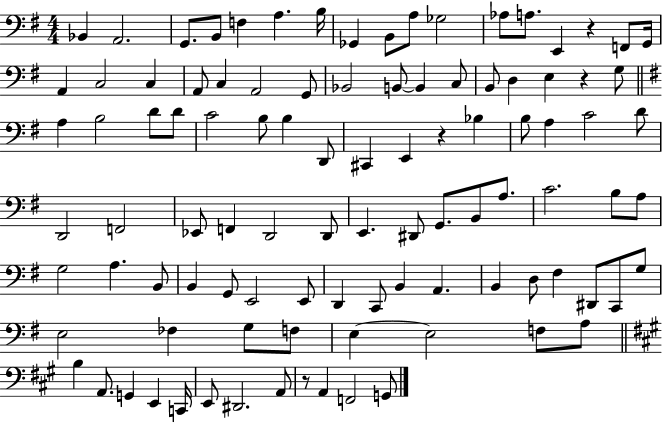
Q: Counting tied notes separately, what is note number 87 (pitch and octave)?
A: A2